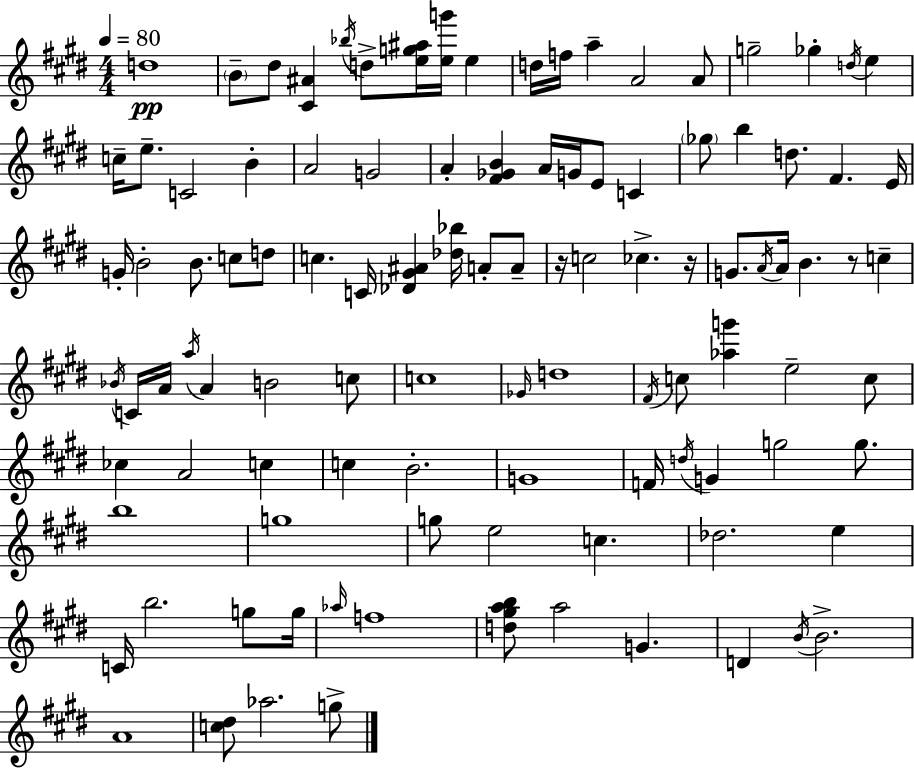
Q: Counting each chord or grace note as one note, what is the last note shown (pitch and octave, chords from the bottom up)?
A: G5